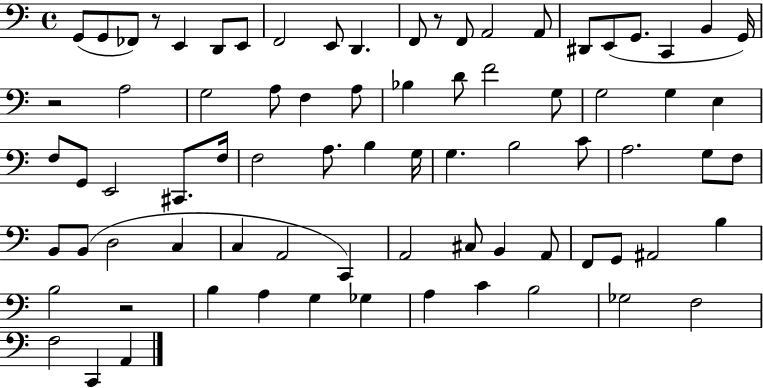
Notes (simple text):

G2/e G2/e Fb2/e R/e E2/q D2/e E2/e F2/h E2/e D2/q. F2/e R/e F2/e A2/h A2/e D#2/e E2/e G2/e. C2/q B2/q G2/s R/h A3/h G3/h A3/e F3/q A3/e Bb3/q D4/e F4/h G3/e G3/h G3/q E3/q F3/e G2/e E2/h C#2/e. F3/s F3/h A3/e. B3/q G3/s G3/q. B3/h C4/e A3/h. G3/e F3/e B2/e B2/e D3/h C3/q C3/q A2/h C2/q A2/h C#3/e B2/q A2/e F2/e G2/e A#2/h B3/q B3/h R/h B3/q A3/q G3/q Gb3/q A3/q C4/q B3/h Gb3/h F3/h F3/h C2/q A2/q